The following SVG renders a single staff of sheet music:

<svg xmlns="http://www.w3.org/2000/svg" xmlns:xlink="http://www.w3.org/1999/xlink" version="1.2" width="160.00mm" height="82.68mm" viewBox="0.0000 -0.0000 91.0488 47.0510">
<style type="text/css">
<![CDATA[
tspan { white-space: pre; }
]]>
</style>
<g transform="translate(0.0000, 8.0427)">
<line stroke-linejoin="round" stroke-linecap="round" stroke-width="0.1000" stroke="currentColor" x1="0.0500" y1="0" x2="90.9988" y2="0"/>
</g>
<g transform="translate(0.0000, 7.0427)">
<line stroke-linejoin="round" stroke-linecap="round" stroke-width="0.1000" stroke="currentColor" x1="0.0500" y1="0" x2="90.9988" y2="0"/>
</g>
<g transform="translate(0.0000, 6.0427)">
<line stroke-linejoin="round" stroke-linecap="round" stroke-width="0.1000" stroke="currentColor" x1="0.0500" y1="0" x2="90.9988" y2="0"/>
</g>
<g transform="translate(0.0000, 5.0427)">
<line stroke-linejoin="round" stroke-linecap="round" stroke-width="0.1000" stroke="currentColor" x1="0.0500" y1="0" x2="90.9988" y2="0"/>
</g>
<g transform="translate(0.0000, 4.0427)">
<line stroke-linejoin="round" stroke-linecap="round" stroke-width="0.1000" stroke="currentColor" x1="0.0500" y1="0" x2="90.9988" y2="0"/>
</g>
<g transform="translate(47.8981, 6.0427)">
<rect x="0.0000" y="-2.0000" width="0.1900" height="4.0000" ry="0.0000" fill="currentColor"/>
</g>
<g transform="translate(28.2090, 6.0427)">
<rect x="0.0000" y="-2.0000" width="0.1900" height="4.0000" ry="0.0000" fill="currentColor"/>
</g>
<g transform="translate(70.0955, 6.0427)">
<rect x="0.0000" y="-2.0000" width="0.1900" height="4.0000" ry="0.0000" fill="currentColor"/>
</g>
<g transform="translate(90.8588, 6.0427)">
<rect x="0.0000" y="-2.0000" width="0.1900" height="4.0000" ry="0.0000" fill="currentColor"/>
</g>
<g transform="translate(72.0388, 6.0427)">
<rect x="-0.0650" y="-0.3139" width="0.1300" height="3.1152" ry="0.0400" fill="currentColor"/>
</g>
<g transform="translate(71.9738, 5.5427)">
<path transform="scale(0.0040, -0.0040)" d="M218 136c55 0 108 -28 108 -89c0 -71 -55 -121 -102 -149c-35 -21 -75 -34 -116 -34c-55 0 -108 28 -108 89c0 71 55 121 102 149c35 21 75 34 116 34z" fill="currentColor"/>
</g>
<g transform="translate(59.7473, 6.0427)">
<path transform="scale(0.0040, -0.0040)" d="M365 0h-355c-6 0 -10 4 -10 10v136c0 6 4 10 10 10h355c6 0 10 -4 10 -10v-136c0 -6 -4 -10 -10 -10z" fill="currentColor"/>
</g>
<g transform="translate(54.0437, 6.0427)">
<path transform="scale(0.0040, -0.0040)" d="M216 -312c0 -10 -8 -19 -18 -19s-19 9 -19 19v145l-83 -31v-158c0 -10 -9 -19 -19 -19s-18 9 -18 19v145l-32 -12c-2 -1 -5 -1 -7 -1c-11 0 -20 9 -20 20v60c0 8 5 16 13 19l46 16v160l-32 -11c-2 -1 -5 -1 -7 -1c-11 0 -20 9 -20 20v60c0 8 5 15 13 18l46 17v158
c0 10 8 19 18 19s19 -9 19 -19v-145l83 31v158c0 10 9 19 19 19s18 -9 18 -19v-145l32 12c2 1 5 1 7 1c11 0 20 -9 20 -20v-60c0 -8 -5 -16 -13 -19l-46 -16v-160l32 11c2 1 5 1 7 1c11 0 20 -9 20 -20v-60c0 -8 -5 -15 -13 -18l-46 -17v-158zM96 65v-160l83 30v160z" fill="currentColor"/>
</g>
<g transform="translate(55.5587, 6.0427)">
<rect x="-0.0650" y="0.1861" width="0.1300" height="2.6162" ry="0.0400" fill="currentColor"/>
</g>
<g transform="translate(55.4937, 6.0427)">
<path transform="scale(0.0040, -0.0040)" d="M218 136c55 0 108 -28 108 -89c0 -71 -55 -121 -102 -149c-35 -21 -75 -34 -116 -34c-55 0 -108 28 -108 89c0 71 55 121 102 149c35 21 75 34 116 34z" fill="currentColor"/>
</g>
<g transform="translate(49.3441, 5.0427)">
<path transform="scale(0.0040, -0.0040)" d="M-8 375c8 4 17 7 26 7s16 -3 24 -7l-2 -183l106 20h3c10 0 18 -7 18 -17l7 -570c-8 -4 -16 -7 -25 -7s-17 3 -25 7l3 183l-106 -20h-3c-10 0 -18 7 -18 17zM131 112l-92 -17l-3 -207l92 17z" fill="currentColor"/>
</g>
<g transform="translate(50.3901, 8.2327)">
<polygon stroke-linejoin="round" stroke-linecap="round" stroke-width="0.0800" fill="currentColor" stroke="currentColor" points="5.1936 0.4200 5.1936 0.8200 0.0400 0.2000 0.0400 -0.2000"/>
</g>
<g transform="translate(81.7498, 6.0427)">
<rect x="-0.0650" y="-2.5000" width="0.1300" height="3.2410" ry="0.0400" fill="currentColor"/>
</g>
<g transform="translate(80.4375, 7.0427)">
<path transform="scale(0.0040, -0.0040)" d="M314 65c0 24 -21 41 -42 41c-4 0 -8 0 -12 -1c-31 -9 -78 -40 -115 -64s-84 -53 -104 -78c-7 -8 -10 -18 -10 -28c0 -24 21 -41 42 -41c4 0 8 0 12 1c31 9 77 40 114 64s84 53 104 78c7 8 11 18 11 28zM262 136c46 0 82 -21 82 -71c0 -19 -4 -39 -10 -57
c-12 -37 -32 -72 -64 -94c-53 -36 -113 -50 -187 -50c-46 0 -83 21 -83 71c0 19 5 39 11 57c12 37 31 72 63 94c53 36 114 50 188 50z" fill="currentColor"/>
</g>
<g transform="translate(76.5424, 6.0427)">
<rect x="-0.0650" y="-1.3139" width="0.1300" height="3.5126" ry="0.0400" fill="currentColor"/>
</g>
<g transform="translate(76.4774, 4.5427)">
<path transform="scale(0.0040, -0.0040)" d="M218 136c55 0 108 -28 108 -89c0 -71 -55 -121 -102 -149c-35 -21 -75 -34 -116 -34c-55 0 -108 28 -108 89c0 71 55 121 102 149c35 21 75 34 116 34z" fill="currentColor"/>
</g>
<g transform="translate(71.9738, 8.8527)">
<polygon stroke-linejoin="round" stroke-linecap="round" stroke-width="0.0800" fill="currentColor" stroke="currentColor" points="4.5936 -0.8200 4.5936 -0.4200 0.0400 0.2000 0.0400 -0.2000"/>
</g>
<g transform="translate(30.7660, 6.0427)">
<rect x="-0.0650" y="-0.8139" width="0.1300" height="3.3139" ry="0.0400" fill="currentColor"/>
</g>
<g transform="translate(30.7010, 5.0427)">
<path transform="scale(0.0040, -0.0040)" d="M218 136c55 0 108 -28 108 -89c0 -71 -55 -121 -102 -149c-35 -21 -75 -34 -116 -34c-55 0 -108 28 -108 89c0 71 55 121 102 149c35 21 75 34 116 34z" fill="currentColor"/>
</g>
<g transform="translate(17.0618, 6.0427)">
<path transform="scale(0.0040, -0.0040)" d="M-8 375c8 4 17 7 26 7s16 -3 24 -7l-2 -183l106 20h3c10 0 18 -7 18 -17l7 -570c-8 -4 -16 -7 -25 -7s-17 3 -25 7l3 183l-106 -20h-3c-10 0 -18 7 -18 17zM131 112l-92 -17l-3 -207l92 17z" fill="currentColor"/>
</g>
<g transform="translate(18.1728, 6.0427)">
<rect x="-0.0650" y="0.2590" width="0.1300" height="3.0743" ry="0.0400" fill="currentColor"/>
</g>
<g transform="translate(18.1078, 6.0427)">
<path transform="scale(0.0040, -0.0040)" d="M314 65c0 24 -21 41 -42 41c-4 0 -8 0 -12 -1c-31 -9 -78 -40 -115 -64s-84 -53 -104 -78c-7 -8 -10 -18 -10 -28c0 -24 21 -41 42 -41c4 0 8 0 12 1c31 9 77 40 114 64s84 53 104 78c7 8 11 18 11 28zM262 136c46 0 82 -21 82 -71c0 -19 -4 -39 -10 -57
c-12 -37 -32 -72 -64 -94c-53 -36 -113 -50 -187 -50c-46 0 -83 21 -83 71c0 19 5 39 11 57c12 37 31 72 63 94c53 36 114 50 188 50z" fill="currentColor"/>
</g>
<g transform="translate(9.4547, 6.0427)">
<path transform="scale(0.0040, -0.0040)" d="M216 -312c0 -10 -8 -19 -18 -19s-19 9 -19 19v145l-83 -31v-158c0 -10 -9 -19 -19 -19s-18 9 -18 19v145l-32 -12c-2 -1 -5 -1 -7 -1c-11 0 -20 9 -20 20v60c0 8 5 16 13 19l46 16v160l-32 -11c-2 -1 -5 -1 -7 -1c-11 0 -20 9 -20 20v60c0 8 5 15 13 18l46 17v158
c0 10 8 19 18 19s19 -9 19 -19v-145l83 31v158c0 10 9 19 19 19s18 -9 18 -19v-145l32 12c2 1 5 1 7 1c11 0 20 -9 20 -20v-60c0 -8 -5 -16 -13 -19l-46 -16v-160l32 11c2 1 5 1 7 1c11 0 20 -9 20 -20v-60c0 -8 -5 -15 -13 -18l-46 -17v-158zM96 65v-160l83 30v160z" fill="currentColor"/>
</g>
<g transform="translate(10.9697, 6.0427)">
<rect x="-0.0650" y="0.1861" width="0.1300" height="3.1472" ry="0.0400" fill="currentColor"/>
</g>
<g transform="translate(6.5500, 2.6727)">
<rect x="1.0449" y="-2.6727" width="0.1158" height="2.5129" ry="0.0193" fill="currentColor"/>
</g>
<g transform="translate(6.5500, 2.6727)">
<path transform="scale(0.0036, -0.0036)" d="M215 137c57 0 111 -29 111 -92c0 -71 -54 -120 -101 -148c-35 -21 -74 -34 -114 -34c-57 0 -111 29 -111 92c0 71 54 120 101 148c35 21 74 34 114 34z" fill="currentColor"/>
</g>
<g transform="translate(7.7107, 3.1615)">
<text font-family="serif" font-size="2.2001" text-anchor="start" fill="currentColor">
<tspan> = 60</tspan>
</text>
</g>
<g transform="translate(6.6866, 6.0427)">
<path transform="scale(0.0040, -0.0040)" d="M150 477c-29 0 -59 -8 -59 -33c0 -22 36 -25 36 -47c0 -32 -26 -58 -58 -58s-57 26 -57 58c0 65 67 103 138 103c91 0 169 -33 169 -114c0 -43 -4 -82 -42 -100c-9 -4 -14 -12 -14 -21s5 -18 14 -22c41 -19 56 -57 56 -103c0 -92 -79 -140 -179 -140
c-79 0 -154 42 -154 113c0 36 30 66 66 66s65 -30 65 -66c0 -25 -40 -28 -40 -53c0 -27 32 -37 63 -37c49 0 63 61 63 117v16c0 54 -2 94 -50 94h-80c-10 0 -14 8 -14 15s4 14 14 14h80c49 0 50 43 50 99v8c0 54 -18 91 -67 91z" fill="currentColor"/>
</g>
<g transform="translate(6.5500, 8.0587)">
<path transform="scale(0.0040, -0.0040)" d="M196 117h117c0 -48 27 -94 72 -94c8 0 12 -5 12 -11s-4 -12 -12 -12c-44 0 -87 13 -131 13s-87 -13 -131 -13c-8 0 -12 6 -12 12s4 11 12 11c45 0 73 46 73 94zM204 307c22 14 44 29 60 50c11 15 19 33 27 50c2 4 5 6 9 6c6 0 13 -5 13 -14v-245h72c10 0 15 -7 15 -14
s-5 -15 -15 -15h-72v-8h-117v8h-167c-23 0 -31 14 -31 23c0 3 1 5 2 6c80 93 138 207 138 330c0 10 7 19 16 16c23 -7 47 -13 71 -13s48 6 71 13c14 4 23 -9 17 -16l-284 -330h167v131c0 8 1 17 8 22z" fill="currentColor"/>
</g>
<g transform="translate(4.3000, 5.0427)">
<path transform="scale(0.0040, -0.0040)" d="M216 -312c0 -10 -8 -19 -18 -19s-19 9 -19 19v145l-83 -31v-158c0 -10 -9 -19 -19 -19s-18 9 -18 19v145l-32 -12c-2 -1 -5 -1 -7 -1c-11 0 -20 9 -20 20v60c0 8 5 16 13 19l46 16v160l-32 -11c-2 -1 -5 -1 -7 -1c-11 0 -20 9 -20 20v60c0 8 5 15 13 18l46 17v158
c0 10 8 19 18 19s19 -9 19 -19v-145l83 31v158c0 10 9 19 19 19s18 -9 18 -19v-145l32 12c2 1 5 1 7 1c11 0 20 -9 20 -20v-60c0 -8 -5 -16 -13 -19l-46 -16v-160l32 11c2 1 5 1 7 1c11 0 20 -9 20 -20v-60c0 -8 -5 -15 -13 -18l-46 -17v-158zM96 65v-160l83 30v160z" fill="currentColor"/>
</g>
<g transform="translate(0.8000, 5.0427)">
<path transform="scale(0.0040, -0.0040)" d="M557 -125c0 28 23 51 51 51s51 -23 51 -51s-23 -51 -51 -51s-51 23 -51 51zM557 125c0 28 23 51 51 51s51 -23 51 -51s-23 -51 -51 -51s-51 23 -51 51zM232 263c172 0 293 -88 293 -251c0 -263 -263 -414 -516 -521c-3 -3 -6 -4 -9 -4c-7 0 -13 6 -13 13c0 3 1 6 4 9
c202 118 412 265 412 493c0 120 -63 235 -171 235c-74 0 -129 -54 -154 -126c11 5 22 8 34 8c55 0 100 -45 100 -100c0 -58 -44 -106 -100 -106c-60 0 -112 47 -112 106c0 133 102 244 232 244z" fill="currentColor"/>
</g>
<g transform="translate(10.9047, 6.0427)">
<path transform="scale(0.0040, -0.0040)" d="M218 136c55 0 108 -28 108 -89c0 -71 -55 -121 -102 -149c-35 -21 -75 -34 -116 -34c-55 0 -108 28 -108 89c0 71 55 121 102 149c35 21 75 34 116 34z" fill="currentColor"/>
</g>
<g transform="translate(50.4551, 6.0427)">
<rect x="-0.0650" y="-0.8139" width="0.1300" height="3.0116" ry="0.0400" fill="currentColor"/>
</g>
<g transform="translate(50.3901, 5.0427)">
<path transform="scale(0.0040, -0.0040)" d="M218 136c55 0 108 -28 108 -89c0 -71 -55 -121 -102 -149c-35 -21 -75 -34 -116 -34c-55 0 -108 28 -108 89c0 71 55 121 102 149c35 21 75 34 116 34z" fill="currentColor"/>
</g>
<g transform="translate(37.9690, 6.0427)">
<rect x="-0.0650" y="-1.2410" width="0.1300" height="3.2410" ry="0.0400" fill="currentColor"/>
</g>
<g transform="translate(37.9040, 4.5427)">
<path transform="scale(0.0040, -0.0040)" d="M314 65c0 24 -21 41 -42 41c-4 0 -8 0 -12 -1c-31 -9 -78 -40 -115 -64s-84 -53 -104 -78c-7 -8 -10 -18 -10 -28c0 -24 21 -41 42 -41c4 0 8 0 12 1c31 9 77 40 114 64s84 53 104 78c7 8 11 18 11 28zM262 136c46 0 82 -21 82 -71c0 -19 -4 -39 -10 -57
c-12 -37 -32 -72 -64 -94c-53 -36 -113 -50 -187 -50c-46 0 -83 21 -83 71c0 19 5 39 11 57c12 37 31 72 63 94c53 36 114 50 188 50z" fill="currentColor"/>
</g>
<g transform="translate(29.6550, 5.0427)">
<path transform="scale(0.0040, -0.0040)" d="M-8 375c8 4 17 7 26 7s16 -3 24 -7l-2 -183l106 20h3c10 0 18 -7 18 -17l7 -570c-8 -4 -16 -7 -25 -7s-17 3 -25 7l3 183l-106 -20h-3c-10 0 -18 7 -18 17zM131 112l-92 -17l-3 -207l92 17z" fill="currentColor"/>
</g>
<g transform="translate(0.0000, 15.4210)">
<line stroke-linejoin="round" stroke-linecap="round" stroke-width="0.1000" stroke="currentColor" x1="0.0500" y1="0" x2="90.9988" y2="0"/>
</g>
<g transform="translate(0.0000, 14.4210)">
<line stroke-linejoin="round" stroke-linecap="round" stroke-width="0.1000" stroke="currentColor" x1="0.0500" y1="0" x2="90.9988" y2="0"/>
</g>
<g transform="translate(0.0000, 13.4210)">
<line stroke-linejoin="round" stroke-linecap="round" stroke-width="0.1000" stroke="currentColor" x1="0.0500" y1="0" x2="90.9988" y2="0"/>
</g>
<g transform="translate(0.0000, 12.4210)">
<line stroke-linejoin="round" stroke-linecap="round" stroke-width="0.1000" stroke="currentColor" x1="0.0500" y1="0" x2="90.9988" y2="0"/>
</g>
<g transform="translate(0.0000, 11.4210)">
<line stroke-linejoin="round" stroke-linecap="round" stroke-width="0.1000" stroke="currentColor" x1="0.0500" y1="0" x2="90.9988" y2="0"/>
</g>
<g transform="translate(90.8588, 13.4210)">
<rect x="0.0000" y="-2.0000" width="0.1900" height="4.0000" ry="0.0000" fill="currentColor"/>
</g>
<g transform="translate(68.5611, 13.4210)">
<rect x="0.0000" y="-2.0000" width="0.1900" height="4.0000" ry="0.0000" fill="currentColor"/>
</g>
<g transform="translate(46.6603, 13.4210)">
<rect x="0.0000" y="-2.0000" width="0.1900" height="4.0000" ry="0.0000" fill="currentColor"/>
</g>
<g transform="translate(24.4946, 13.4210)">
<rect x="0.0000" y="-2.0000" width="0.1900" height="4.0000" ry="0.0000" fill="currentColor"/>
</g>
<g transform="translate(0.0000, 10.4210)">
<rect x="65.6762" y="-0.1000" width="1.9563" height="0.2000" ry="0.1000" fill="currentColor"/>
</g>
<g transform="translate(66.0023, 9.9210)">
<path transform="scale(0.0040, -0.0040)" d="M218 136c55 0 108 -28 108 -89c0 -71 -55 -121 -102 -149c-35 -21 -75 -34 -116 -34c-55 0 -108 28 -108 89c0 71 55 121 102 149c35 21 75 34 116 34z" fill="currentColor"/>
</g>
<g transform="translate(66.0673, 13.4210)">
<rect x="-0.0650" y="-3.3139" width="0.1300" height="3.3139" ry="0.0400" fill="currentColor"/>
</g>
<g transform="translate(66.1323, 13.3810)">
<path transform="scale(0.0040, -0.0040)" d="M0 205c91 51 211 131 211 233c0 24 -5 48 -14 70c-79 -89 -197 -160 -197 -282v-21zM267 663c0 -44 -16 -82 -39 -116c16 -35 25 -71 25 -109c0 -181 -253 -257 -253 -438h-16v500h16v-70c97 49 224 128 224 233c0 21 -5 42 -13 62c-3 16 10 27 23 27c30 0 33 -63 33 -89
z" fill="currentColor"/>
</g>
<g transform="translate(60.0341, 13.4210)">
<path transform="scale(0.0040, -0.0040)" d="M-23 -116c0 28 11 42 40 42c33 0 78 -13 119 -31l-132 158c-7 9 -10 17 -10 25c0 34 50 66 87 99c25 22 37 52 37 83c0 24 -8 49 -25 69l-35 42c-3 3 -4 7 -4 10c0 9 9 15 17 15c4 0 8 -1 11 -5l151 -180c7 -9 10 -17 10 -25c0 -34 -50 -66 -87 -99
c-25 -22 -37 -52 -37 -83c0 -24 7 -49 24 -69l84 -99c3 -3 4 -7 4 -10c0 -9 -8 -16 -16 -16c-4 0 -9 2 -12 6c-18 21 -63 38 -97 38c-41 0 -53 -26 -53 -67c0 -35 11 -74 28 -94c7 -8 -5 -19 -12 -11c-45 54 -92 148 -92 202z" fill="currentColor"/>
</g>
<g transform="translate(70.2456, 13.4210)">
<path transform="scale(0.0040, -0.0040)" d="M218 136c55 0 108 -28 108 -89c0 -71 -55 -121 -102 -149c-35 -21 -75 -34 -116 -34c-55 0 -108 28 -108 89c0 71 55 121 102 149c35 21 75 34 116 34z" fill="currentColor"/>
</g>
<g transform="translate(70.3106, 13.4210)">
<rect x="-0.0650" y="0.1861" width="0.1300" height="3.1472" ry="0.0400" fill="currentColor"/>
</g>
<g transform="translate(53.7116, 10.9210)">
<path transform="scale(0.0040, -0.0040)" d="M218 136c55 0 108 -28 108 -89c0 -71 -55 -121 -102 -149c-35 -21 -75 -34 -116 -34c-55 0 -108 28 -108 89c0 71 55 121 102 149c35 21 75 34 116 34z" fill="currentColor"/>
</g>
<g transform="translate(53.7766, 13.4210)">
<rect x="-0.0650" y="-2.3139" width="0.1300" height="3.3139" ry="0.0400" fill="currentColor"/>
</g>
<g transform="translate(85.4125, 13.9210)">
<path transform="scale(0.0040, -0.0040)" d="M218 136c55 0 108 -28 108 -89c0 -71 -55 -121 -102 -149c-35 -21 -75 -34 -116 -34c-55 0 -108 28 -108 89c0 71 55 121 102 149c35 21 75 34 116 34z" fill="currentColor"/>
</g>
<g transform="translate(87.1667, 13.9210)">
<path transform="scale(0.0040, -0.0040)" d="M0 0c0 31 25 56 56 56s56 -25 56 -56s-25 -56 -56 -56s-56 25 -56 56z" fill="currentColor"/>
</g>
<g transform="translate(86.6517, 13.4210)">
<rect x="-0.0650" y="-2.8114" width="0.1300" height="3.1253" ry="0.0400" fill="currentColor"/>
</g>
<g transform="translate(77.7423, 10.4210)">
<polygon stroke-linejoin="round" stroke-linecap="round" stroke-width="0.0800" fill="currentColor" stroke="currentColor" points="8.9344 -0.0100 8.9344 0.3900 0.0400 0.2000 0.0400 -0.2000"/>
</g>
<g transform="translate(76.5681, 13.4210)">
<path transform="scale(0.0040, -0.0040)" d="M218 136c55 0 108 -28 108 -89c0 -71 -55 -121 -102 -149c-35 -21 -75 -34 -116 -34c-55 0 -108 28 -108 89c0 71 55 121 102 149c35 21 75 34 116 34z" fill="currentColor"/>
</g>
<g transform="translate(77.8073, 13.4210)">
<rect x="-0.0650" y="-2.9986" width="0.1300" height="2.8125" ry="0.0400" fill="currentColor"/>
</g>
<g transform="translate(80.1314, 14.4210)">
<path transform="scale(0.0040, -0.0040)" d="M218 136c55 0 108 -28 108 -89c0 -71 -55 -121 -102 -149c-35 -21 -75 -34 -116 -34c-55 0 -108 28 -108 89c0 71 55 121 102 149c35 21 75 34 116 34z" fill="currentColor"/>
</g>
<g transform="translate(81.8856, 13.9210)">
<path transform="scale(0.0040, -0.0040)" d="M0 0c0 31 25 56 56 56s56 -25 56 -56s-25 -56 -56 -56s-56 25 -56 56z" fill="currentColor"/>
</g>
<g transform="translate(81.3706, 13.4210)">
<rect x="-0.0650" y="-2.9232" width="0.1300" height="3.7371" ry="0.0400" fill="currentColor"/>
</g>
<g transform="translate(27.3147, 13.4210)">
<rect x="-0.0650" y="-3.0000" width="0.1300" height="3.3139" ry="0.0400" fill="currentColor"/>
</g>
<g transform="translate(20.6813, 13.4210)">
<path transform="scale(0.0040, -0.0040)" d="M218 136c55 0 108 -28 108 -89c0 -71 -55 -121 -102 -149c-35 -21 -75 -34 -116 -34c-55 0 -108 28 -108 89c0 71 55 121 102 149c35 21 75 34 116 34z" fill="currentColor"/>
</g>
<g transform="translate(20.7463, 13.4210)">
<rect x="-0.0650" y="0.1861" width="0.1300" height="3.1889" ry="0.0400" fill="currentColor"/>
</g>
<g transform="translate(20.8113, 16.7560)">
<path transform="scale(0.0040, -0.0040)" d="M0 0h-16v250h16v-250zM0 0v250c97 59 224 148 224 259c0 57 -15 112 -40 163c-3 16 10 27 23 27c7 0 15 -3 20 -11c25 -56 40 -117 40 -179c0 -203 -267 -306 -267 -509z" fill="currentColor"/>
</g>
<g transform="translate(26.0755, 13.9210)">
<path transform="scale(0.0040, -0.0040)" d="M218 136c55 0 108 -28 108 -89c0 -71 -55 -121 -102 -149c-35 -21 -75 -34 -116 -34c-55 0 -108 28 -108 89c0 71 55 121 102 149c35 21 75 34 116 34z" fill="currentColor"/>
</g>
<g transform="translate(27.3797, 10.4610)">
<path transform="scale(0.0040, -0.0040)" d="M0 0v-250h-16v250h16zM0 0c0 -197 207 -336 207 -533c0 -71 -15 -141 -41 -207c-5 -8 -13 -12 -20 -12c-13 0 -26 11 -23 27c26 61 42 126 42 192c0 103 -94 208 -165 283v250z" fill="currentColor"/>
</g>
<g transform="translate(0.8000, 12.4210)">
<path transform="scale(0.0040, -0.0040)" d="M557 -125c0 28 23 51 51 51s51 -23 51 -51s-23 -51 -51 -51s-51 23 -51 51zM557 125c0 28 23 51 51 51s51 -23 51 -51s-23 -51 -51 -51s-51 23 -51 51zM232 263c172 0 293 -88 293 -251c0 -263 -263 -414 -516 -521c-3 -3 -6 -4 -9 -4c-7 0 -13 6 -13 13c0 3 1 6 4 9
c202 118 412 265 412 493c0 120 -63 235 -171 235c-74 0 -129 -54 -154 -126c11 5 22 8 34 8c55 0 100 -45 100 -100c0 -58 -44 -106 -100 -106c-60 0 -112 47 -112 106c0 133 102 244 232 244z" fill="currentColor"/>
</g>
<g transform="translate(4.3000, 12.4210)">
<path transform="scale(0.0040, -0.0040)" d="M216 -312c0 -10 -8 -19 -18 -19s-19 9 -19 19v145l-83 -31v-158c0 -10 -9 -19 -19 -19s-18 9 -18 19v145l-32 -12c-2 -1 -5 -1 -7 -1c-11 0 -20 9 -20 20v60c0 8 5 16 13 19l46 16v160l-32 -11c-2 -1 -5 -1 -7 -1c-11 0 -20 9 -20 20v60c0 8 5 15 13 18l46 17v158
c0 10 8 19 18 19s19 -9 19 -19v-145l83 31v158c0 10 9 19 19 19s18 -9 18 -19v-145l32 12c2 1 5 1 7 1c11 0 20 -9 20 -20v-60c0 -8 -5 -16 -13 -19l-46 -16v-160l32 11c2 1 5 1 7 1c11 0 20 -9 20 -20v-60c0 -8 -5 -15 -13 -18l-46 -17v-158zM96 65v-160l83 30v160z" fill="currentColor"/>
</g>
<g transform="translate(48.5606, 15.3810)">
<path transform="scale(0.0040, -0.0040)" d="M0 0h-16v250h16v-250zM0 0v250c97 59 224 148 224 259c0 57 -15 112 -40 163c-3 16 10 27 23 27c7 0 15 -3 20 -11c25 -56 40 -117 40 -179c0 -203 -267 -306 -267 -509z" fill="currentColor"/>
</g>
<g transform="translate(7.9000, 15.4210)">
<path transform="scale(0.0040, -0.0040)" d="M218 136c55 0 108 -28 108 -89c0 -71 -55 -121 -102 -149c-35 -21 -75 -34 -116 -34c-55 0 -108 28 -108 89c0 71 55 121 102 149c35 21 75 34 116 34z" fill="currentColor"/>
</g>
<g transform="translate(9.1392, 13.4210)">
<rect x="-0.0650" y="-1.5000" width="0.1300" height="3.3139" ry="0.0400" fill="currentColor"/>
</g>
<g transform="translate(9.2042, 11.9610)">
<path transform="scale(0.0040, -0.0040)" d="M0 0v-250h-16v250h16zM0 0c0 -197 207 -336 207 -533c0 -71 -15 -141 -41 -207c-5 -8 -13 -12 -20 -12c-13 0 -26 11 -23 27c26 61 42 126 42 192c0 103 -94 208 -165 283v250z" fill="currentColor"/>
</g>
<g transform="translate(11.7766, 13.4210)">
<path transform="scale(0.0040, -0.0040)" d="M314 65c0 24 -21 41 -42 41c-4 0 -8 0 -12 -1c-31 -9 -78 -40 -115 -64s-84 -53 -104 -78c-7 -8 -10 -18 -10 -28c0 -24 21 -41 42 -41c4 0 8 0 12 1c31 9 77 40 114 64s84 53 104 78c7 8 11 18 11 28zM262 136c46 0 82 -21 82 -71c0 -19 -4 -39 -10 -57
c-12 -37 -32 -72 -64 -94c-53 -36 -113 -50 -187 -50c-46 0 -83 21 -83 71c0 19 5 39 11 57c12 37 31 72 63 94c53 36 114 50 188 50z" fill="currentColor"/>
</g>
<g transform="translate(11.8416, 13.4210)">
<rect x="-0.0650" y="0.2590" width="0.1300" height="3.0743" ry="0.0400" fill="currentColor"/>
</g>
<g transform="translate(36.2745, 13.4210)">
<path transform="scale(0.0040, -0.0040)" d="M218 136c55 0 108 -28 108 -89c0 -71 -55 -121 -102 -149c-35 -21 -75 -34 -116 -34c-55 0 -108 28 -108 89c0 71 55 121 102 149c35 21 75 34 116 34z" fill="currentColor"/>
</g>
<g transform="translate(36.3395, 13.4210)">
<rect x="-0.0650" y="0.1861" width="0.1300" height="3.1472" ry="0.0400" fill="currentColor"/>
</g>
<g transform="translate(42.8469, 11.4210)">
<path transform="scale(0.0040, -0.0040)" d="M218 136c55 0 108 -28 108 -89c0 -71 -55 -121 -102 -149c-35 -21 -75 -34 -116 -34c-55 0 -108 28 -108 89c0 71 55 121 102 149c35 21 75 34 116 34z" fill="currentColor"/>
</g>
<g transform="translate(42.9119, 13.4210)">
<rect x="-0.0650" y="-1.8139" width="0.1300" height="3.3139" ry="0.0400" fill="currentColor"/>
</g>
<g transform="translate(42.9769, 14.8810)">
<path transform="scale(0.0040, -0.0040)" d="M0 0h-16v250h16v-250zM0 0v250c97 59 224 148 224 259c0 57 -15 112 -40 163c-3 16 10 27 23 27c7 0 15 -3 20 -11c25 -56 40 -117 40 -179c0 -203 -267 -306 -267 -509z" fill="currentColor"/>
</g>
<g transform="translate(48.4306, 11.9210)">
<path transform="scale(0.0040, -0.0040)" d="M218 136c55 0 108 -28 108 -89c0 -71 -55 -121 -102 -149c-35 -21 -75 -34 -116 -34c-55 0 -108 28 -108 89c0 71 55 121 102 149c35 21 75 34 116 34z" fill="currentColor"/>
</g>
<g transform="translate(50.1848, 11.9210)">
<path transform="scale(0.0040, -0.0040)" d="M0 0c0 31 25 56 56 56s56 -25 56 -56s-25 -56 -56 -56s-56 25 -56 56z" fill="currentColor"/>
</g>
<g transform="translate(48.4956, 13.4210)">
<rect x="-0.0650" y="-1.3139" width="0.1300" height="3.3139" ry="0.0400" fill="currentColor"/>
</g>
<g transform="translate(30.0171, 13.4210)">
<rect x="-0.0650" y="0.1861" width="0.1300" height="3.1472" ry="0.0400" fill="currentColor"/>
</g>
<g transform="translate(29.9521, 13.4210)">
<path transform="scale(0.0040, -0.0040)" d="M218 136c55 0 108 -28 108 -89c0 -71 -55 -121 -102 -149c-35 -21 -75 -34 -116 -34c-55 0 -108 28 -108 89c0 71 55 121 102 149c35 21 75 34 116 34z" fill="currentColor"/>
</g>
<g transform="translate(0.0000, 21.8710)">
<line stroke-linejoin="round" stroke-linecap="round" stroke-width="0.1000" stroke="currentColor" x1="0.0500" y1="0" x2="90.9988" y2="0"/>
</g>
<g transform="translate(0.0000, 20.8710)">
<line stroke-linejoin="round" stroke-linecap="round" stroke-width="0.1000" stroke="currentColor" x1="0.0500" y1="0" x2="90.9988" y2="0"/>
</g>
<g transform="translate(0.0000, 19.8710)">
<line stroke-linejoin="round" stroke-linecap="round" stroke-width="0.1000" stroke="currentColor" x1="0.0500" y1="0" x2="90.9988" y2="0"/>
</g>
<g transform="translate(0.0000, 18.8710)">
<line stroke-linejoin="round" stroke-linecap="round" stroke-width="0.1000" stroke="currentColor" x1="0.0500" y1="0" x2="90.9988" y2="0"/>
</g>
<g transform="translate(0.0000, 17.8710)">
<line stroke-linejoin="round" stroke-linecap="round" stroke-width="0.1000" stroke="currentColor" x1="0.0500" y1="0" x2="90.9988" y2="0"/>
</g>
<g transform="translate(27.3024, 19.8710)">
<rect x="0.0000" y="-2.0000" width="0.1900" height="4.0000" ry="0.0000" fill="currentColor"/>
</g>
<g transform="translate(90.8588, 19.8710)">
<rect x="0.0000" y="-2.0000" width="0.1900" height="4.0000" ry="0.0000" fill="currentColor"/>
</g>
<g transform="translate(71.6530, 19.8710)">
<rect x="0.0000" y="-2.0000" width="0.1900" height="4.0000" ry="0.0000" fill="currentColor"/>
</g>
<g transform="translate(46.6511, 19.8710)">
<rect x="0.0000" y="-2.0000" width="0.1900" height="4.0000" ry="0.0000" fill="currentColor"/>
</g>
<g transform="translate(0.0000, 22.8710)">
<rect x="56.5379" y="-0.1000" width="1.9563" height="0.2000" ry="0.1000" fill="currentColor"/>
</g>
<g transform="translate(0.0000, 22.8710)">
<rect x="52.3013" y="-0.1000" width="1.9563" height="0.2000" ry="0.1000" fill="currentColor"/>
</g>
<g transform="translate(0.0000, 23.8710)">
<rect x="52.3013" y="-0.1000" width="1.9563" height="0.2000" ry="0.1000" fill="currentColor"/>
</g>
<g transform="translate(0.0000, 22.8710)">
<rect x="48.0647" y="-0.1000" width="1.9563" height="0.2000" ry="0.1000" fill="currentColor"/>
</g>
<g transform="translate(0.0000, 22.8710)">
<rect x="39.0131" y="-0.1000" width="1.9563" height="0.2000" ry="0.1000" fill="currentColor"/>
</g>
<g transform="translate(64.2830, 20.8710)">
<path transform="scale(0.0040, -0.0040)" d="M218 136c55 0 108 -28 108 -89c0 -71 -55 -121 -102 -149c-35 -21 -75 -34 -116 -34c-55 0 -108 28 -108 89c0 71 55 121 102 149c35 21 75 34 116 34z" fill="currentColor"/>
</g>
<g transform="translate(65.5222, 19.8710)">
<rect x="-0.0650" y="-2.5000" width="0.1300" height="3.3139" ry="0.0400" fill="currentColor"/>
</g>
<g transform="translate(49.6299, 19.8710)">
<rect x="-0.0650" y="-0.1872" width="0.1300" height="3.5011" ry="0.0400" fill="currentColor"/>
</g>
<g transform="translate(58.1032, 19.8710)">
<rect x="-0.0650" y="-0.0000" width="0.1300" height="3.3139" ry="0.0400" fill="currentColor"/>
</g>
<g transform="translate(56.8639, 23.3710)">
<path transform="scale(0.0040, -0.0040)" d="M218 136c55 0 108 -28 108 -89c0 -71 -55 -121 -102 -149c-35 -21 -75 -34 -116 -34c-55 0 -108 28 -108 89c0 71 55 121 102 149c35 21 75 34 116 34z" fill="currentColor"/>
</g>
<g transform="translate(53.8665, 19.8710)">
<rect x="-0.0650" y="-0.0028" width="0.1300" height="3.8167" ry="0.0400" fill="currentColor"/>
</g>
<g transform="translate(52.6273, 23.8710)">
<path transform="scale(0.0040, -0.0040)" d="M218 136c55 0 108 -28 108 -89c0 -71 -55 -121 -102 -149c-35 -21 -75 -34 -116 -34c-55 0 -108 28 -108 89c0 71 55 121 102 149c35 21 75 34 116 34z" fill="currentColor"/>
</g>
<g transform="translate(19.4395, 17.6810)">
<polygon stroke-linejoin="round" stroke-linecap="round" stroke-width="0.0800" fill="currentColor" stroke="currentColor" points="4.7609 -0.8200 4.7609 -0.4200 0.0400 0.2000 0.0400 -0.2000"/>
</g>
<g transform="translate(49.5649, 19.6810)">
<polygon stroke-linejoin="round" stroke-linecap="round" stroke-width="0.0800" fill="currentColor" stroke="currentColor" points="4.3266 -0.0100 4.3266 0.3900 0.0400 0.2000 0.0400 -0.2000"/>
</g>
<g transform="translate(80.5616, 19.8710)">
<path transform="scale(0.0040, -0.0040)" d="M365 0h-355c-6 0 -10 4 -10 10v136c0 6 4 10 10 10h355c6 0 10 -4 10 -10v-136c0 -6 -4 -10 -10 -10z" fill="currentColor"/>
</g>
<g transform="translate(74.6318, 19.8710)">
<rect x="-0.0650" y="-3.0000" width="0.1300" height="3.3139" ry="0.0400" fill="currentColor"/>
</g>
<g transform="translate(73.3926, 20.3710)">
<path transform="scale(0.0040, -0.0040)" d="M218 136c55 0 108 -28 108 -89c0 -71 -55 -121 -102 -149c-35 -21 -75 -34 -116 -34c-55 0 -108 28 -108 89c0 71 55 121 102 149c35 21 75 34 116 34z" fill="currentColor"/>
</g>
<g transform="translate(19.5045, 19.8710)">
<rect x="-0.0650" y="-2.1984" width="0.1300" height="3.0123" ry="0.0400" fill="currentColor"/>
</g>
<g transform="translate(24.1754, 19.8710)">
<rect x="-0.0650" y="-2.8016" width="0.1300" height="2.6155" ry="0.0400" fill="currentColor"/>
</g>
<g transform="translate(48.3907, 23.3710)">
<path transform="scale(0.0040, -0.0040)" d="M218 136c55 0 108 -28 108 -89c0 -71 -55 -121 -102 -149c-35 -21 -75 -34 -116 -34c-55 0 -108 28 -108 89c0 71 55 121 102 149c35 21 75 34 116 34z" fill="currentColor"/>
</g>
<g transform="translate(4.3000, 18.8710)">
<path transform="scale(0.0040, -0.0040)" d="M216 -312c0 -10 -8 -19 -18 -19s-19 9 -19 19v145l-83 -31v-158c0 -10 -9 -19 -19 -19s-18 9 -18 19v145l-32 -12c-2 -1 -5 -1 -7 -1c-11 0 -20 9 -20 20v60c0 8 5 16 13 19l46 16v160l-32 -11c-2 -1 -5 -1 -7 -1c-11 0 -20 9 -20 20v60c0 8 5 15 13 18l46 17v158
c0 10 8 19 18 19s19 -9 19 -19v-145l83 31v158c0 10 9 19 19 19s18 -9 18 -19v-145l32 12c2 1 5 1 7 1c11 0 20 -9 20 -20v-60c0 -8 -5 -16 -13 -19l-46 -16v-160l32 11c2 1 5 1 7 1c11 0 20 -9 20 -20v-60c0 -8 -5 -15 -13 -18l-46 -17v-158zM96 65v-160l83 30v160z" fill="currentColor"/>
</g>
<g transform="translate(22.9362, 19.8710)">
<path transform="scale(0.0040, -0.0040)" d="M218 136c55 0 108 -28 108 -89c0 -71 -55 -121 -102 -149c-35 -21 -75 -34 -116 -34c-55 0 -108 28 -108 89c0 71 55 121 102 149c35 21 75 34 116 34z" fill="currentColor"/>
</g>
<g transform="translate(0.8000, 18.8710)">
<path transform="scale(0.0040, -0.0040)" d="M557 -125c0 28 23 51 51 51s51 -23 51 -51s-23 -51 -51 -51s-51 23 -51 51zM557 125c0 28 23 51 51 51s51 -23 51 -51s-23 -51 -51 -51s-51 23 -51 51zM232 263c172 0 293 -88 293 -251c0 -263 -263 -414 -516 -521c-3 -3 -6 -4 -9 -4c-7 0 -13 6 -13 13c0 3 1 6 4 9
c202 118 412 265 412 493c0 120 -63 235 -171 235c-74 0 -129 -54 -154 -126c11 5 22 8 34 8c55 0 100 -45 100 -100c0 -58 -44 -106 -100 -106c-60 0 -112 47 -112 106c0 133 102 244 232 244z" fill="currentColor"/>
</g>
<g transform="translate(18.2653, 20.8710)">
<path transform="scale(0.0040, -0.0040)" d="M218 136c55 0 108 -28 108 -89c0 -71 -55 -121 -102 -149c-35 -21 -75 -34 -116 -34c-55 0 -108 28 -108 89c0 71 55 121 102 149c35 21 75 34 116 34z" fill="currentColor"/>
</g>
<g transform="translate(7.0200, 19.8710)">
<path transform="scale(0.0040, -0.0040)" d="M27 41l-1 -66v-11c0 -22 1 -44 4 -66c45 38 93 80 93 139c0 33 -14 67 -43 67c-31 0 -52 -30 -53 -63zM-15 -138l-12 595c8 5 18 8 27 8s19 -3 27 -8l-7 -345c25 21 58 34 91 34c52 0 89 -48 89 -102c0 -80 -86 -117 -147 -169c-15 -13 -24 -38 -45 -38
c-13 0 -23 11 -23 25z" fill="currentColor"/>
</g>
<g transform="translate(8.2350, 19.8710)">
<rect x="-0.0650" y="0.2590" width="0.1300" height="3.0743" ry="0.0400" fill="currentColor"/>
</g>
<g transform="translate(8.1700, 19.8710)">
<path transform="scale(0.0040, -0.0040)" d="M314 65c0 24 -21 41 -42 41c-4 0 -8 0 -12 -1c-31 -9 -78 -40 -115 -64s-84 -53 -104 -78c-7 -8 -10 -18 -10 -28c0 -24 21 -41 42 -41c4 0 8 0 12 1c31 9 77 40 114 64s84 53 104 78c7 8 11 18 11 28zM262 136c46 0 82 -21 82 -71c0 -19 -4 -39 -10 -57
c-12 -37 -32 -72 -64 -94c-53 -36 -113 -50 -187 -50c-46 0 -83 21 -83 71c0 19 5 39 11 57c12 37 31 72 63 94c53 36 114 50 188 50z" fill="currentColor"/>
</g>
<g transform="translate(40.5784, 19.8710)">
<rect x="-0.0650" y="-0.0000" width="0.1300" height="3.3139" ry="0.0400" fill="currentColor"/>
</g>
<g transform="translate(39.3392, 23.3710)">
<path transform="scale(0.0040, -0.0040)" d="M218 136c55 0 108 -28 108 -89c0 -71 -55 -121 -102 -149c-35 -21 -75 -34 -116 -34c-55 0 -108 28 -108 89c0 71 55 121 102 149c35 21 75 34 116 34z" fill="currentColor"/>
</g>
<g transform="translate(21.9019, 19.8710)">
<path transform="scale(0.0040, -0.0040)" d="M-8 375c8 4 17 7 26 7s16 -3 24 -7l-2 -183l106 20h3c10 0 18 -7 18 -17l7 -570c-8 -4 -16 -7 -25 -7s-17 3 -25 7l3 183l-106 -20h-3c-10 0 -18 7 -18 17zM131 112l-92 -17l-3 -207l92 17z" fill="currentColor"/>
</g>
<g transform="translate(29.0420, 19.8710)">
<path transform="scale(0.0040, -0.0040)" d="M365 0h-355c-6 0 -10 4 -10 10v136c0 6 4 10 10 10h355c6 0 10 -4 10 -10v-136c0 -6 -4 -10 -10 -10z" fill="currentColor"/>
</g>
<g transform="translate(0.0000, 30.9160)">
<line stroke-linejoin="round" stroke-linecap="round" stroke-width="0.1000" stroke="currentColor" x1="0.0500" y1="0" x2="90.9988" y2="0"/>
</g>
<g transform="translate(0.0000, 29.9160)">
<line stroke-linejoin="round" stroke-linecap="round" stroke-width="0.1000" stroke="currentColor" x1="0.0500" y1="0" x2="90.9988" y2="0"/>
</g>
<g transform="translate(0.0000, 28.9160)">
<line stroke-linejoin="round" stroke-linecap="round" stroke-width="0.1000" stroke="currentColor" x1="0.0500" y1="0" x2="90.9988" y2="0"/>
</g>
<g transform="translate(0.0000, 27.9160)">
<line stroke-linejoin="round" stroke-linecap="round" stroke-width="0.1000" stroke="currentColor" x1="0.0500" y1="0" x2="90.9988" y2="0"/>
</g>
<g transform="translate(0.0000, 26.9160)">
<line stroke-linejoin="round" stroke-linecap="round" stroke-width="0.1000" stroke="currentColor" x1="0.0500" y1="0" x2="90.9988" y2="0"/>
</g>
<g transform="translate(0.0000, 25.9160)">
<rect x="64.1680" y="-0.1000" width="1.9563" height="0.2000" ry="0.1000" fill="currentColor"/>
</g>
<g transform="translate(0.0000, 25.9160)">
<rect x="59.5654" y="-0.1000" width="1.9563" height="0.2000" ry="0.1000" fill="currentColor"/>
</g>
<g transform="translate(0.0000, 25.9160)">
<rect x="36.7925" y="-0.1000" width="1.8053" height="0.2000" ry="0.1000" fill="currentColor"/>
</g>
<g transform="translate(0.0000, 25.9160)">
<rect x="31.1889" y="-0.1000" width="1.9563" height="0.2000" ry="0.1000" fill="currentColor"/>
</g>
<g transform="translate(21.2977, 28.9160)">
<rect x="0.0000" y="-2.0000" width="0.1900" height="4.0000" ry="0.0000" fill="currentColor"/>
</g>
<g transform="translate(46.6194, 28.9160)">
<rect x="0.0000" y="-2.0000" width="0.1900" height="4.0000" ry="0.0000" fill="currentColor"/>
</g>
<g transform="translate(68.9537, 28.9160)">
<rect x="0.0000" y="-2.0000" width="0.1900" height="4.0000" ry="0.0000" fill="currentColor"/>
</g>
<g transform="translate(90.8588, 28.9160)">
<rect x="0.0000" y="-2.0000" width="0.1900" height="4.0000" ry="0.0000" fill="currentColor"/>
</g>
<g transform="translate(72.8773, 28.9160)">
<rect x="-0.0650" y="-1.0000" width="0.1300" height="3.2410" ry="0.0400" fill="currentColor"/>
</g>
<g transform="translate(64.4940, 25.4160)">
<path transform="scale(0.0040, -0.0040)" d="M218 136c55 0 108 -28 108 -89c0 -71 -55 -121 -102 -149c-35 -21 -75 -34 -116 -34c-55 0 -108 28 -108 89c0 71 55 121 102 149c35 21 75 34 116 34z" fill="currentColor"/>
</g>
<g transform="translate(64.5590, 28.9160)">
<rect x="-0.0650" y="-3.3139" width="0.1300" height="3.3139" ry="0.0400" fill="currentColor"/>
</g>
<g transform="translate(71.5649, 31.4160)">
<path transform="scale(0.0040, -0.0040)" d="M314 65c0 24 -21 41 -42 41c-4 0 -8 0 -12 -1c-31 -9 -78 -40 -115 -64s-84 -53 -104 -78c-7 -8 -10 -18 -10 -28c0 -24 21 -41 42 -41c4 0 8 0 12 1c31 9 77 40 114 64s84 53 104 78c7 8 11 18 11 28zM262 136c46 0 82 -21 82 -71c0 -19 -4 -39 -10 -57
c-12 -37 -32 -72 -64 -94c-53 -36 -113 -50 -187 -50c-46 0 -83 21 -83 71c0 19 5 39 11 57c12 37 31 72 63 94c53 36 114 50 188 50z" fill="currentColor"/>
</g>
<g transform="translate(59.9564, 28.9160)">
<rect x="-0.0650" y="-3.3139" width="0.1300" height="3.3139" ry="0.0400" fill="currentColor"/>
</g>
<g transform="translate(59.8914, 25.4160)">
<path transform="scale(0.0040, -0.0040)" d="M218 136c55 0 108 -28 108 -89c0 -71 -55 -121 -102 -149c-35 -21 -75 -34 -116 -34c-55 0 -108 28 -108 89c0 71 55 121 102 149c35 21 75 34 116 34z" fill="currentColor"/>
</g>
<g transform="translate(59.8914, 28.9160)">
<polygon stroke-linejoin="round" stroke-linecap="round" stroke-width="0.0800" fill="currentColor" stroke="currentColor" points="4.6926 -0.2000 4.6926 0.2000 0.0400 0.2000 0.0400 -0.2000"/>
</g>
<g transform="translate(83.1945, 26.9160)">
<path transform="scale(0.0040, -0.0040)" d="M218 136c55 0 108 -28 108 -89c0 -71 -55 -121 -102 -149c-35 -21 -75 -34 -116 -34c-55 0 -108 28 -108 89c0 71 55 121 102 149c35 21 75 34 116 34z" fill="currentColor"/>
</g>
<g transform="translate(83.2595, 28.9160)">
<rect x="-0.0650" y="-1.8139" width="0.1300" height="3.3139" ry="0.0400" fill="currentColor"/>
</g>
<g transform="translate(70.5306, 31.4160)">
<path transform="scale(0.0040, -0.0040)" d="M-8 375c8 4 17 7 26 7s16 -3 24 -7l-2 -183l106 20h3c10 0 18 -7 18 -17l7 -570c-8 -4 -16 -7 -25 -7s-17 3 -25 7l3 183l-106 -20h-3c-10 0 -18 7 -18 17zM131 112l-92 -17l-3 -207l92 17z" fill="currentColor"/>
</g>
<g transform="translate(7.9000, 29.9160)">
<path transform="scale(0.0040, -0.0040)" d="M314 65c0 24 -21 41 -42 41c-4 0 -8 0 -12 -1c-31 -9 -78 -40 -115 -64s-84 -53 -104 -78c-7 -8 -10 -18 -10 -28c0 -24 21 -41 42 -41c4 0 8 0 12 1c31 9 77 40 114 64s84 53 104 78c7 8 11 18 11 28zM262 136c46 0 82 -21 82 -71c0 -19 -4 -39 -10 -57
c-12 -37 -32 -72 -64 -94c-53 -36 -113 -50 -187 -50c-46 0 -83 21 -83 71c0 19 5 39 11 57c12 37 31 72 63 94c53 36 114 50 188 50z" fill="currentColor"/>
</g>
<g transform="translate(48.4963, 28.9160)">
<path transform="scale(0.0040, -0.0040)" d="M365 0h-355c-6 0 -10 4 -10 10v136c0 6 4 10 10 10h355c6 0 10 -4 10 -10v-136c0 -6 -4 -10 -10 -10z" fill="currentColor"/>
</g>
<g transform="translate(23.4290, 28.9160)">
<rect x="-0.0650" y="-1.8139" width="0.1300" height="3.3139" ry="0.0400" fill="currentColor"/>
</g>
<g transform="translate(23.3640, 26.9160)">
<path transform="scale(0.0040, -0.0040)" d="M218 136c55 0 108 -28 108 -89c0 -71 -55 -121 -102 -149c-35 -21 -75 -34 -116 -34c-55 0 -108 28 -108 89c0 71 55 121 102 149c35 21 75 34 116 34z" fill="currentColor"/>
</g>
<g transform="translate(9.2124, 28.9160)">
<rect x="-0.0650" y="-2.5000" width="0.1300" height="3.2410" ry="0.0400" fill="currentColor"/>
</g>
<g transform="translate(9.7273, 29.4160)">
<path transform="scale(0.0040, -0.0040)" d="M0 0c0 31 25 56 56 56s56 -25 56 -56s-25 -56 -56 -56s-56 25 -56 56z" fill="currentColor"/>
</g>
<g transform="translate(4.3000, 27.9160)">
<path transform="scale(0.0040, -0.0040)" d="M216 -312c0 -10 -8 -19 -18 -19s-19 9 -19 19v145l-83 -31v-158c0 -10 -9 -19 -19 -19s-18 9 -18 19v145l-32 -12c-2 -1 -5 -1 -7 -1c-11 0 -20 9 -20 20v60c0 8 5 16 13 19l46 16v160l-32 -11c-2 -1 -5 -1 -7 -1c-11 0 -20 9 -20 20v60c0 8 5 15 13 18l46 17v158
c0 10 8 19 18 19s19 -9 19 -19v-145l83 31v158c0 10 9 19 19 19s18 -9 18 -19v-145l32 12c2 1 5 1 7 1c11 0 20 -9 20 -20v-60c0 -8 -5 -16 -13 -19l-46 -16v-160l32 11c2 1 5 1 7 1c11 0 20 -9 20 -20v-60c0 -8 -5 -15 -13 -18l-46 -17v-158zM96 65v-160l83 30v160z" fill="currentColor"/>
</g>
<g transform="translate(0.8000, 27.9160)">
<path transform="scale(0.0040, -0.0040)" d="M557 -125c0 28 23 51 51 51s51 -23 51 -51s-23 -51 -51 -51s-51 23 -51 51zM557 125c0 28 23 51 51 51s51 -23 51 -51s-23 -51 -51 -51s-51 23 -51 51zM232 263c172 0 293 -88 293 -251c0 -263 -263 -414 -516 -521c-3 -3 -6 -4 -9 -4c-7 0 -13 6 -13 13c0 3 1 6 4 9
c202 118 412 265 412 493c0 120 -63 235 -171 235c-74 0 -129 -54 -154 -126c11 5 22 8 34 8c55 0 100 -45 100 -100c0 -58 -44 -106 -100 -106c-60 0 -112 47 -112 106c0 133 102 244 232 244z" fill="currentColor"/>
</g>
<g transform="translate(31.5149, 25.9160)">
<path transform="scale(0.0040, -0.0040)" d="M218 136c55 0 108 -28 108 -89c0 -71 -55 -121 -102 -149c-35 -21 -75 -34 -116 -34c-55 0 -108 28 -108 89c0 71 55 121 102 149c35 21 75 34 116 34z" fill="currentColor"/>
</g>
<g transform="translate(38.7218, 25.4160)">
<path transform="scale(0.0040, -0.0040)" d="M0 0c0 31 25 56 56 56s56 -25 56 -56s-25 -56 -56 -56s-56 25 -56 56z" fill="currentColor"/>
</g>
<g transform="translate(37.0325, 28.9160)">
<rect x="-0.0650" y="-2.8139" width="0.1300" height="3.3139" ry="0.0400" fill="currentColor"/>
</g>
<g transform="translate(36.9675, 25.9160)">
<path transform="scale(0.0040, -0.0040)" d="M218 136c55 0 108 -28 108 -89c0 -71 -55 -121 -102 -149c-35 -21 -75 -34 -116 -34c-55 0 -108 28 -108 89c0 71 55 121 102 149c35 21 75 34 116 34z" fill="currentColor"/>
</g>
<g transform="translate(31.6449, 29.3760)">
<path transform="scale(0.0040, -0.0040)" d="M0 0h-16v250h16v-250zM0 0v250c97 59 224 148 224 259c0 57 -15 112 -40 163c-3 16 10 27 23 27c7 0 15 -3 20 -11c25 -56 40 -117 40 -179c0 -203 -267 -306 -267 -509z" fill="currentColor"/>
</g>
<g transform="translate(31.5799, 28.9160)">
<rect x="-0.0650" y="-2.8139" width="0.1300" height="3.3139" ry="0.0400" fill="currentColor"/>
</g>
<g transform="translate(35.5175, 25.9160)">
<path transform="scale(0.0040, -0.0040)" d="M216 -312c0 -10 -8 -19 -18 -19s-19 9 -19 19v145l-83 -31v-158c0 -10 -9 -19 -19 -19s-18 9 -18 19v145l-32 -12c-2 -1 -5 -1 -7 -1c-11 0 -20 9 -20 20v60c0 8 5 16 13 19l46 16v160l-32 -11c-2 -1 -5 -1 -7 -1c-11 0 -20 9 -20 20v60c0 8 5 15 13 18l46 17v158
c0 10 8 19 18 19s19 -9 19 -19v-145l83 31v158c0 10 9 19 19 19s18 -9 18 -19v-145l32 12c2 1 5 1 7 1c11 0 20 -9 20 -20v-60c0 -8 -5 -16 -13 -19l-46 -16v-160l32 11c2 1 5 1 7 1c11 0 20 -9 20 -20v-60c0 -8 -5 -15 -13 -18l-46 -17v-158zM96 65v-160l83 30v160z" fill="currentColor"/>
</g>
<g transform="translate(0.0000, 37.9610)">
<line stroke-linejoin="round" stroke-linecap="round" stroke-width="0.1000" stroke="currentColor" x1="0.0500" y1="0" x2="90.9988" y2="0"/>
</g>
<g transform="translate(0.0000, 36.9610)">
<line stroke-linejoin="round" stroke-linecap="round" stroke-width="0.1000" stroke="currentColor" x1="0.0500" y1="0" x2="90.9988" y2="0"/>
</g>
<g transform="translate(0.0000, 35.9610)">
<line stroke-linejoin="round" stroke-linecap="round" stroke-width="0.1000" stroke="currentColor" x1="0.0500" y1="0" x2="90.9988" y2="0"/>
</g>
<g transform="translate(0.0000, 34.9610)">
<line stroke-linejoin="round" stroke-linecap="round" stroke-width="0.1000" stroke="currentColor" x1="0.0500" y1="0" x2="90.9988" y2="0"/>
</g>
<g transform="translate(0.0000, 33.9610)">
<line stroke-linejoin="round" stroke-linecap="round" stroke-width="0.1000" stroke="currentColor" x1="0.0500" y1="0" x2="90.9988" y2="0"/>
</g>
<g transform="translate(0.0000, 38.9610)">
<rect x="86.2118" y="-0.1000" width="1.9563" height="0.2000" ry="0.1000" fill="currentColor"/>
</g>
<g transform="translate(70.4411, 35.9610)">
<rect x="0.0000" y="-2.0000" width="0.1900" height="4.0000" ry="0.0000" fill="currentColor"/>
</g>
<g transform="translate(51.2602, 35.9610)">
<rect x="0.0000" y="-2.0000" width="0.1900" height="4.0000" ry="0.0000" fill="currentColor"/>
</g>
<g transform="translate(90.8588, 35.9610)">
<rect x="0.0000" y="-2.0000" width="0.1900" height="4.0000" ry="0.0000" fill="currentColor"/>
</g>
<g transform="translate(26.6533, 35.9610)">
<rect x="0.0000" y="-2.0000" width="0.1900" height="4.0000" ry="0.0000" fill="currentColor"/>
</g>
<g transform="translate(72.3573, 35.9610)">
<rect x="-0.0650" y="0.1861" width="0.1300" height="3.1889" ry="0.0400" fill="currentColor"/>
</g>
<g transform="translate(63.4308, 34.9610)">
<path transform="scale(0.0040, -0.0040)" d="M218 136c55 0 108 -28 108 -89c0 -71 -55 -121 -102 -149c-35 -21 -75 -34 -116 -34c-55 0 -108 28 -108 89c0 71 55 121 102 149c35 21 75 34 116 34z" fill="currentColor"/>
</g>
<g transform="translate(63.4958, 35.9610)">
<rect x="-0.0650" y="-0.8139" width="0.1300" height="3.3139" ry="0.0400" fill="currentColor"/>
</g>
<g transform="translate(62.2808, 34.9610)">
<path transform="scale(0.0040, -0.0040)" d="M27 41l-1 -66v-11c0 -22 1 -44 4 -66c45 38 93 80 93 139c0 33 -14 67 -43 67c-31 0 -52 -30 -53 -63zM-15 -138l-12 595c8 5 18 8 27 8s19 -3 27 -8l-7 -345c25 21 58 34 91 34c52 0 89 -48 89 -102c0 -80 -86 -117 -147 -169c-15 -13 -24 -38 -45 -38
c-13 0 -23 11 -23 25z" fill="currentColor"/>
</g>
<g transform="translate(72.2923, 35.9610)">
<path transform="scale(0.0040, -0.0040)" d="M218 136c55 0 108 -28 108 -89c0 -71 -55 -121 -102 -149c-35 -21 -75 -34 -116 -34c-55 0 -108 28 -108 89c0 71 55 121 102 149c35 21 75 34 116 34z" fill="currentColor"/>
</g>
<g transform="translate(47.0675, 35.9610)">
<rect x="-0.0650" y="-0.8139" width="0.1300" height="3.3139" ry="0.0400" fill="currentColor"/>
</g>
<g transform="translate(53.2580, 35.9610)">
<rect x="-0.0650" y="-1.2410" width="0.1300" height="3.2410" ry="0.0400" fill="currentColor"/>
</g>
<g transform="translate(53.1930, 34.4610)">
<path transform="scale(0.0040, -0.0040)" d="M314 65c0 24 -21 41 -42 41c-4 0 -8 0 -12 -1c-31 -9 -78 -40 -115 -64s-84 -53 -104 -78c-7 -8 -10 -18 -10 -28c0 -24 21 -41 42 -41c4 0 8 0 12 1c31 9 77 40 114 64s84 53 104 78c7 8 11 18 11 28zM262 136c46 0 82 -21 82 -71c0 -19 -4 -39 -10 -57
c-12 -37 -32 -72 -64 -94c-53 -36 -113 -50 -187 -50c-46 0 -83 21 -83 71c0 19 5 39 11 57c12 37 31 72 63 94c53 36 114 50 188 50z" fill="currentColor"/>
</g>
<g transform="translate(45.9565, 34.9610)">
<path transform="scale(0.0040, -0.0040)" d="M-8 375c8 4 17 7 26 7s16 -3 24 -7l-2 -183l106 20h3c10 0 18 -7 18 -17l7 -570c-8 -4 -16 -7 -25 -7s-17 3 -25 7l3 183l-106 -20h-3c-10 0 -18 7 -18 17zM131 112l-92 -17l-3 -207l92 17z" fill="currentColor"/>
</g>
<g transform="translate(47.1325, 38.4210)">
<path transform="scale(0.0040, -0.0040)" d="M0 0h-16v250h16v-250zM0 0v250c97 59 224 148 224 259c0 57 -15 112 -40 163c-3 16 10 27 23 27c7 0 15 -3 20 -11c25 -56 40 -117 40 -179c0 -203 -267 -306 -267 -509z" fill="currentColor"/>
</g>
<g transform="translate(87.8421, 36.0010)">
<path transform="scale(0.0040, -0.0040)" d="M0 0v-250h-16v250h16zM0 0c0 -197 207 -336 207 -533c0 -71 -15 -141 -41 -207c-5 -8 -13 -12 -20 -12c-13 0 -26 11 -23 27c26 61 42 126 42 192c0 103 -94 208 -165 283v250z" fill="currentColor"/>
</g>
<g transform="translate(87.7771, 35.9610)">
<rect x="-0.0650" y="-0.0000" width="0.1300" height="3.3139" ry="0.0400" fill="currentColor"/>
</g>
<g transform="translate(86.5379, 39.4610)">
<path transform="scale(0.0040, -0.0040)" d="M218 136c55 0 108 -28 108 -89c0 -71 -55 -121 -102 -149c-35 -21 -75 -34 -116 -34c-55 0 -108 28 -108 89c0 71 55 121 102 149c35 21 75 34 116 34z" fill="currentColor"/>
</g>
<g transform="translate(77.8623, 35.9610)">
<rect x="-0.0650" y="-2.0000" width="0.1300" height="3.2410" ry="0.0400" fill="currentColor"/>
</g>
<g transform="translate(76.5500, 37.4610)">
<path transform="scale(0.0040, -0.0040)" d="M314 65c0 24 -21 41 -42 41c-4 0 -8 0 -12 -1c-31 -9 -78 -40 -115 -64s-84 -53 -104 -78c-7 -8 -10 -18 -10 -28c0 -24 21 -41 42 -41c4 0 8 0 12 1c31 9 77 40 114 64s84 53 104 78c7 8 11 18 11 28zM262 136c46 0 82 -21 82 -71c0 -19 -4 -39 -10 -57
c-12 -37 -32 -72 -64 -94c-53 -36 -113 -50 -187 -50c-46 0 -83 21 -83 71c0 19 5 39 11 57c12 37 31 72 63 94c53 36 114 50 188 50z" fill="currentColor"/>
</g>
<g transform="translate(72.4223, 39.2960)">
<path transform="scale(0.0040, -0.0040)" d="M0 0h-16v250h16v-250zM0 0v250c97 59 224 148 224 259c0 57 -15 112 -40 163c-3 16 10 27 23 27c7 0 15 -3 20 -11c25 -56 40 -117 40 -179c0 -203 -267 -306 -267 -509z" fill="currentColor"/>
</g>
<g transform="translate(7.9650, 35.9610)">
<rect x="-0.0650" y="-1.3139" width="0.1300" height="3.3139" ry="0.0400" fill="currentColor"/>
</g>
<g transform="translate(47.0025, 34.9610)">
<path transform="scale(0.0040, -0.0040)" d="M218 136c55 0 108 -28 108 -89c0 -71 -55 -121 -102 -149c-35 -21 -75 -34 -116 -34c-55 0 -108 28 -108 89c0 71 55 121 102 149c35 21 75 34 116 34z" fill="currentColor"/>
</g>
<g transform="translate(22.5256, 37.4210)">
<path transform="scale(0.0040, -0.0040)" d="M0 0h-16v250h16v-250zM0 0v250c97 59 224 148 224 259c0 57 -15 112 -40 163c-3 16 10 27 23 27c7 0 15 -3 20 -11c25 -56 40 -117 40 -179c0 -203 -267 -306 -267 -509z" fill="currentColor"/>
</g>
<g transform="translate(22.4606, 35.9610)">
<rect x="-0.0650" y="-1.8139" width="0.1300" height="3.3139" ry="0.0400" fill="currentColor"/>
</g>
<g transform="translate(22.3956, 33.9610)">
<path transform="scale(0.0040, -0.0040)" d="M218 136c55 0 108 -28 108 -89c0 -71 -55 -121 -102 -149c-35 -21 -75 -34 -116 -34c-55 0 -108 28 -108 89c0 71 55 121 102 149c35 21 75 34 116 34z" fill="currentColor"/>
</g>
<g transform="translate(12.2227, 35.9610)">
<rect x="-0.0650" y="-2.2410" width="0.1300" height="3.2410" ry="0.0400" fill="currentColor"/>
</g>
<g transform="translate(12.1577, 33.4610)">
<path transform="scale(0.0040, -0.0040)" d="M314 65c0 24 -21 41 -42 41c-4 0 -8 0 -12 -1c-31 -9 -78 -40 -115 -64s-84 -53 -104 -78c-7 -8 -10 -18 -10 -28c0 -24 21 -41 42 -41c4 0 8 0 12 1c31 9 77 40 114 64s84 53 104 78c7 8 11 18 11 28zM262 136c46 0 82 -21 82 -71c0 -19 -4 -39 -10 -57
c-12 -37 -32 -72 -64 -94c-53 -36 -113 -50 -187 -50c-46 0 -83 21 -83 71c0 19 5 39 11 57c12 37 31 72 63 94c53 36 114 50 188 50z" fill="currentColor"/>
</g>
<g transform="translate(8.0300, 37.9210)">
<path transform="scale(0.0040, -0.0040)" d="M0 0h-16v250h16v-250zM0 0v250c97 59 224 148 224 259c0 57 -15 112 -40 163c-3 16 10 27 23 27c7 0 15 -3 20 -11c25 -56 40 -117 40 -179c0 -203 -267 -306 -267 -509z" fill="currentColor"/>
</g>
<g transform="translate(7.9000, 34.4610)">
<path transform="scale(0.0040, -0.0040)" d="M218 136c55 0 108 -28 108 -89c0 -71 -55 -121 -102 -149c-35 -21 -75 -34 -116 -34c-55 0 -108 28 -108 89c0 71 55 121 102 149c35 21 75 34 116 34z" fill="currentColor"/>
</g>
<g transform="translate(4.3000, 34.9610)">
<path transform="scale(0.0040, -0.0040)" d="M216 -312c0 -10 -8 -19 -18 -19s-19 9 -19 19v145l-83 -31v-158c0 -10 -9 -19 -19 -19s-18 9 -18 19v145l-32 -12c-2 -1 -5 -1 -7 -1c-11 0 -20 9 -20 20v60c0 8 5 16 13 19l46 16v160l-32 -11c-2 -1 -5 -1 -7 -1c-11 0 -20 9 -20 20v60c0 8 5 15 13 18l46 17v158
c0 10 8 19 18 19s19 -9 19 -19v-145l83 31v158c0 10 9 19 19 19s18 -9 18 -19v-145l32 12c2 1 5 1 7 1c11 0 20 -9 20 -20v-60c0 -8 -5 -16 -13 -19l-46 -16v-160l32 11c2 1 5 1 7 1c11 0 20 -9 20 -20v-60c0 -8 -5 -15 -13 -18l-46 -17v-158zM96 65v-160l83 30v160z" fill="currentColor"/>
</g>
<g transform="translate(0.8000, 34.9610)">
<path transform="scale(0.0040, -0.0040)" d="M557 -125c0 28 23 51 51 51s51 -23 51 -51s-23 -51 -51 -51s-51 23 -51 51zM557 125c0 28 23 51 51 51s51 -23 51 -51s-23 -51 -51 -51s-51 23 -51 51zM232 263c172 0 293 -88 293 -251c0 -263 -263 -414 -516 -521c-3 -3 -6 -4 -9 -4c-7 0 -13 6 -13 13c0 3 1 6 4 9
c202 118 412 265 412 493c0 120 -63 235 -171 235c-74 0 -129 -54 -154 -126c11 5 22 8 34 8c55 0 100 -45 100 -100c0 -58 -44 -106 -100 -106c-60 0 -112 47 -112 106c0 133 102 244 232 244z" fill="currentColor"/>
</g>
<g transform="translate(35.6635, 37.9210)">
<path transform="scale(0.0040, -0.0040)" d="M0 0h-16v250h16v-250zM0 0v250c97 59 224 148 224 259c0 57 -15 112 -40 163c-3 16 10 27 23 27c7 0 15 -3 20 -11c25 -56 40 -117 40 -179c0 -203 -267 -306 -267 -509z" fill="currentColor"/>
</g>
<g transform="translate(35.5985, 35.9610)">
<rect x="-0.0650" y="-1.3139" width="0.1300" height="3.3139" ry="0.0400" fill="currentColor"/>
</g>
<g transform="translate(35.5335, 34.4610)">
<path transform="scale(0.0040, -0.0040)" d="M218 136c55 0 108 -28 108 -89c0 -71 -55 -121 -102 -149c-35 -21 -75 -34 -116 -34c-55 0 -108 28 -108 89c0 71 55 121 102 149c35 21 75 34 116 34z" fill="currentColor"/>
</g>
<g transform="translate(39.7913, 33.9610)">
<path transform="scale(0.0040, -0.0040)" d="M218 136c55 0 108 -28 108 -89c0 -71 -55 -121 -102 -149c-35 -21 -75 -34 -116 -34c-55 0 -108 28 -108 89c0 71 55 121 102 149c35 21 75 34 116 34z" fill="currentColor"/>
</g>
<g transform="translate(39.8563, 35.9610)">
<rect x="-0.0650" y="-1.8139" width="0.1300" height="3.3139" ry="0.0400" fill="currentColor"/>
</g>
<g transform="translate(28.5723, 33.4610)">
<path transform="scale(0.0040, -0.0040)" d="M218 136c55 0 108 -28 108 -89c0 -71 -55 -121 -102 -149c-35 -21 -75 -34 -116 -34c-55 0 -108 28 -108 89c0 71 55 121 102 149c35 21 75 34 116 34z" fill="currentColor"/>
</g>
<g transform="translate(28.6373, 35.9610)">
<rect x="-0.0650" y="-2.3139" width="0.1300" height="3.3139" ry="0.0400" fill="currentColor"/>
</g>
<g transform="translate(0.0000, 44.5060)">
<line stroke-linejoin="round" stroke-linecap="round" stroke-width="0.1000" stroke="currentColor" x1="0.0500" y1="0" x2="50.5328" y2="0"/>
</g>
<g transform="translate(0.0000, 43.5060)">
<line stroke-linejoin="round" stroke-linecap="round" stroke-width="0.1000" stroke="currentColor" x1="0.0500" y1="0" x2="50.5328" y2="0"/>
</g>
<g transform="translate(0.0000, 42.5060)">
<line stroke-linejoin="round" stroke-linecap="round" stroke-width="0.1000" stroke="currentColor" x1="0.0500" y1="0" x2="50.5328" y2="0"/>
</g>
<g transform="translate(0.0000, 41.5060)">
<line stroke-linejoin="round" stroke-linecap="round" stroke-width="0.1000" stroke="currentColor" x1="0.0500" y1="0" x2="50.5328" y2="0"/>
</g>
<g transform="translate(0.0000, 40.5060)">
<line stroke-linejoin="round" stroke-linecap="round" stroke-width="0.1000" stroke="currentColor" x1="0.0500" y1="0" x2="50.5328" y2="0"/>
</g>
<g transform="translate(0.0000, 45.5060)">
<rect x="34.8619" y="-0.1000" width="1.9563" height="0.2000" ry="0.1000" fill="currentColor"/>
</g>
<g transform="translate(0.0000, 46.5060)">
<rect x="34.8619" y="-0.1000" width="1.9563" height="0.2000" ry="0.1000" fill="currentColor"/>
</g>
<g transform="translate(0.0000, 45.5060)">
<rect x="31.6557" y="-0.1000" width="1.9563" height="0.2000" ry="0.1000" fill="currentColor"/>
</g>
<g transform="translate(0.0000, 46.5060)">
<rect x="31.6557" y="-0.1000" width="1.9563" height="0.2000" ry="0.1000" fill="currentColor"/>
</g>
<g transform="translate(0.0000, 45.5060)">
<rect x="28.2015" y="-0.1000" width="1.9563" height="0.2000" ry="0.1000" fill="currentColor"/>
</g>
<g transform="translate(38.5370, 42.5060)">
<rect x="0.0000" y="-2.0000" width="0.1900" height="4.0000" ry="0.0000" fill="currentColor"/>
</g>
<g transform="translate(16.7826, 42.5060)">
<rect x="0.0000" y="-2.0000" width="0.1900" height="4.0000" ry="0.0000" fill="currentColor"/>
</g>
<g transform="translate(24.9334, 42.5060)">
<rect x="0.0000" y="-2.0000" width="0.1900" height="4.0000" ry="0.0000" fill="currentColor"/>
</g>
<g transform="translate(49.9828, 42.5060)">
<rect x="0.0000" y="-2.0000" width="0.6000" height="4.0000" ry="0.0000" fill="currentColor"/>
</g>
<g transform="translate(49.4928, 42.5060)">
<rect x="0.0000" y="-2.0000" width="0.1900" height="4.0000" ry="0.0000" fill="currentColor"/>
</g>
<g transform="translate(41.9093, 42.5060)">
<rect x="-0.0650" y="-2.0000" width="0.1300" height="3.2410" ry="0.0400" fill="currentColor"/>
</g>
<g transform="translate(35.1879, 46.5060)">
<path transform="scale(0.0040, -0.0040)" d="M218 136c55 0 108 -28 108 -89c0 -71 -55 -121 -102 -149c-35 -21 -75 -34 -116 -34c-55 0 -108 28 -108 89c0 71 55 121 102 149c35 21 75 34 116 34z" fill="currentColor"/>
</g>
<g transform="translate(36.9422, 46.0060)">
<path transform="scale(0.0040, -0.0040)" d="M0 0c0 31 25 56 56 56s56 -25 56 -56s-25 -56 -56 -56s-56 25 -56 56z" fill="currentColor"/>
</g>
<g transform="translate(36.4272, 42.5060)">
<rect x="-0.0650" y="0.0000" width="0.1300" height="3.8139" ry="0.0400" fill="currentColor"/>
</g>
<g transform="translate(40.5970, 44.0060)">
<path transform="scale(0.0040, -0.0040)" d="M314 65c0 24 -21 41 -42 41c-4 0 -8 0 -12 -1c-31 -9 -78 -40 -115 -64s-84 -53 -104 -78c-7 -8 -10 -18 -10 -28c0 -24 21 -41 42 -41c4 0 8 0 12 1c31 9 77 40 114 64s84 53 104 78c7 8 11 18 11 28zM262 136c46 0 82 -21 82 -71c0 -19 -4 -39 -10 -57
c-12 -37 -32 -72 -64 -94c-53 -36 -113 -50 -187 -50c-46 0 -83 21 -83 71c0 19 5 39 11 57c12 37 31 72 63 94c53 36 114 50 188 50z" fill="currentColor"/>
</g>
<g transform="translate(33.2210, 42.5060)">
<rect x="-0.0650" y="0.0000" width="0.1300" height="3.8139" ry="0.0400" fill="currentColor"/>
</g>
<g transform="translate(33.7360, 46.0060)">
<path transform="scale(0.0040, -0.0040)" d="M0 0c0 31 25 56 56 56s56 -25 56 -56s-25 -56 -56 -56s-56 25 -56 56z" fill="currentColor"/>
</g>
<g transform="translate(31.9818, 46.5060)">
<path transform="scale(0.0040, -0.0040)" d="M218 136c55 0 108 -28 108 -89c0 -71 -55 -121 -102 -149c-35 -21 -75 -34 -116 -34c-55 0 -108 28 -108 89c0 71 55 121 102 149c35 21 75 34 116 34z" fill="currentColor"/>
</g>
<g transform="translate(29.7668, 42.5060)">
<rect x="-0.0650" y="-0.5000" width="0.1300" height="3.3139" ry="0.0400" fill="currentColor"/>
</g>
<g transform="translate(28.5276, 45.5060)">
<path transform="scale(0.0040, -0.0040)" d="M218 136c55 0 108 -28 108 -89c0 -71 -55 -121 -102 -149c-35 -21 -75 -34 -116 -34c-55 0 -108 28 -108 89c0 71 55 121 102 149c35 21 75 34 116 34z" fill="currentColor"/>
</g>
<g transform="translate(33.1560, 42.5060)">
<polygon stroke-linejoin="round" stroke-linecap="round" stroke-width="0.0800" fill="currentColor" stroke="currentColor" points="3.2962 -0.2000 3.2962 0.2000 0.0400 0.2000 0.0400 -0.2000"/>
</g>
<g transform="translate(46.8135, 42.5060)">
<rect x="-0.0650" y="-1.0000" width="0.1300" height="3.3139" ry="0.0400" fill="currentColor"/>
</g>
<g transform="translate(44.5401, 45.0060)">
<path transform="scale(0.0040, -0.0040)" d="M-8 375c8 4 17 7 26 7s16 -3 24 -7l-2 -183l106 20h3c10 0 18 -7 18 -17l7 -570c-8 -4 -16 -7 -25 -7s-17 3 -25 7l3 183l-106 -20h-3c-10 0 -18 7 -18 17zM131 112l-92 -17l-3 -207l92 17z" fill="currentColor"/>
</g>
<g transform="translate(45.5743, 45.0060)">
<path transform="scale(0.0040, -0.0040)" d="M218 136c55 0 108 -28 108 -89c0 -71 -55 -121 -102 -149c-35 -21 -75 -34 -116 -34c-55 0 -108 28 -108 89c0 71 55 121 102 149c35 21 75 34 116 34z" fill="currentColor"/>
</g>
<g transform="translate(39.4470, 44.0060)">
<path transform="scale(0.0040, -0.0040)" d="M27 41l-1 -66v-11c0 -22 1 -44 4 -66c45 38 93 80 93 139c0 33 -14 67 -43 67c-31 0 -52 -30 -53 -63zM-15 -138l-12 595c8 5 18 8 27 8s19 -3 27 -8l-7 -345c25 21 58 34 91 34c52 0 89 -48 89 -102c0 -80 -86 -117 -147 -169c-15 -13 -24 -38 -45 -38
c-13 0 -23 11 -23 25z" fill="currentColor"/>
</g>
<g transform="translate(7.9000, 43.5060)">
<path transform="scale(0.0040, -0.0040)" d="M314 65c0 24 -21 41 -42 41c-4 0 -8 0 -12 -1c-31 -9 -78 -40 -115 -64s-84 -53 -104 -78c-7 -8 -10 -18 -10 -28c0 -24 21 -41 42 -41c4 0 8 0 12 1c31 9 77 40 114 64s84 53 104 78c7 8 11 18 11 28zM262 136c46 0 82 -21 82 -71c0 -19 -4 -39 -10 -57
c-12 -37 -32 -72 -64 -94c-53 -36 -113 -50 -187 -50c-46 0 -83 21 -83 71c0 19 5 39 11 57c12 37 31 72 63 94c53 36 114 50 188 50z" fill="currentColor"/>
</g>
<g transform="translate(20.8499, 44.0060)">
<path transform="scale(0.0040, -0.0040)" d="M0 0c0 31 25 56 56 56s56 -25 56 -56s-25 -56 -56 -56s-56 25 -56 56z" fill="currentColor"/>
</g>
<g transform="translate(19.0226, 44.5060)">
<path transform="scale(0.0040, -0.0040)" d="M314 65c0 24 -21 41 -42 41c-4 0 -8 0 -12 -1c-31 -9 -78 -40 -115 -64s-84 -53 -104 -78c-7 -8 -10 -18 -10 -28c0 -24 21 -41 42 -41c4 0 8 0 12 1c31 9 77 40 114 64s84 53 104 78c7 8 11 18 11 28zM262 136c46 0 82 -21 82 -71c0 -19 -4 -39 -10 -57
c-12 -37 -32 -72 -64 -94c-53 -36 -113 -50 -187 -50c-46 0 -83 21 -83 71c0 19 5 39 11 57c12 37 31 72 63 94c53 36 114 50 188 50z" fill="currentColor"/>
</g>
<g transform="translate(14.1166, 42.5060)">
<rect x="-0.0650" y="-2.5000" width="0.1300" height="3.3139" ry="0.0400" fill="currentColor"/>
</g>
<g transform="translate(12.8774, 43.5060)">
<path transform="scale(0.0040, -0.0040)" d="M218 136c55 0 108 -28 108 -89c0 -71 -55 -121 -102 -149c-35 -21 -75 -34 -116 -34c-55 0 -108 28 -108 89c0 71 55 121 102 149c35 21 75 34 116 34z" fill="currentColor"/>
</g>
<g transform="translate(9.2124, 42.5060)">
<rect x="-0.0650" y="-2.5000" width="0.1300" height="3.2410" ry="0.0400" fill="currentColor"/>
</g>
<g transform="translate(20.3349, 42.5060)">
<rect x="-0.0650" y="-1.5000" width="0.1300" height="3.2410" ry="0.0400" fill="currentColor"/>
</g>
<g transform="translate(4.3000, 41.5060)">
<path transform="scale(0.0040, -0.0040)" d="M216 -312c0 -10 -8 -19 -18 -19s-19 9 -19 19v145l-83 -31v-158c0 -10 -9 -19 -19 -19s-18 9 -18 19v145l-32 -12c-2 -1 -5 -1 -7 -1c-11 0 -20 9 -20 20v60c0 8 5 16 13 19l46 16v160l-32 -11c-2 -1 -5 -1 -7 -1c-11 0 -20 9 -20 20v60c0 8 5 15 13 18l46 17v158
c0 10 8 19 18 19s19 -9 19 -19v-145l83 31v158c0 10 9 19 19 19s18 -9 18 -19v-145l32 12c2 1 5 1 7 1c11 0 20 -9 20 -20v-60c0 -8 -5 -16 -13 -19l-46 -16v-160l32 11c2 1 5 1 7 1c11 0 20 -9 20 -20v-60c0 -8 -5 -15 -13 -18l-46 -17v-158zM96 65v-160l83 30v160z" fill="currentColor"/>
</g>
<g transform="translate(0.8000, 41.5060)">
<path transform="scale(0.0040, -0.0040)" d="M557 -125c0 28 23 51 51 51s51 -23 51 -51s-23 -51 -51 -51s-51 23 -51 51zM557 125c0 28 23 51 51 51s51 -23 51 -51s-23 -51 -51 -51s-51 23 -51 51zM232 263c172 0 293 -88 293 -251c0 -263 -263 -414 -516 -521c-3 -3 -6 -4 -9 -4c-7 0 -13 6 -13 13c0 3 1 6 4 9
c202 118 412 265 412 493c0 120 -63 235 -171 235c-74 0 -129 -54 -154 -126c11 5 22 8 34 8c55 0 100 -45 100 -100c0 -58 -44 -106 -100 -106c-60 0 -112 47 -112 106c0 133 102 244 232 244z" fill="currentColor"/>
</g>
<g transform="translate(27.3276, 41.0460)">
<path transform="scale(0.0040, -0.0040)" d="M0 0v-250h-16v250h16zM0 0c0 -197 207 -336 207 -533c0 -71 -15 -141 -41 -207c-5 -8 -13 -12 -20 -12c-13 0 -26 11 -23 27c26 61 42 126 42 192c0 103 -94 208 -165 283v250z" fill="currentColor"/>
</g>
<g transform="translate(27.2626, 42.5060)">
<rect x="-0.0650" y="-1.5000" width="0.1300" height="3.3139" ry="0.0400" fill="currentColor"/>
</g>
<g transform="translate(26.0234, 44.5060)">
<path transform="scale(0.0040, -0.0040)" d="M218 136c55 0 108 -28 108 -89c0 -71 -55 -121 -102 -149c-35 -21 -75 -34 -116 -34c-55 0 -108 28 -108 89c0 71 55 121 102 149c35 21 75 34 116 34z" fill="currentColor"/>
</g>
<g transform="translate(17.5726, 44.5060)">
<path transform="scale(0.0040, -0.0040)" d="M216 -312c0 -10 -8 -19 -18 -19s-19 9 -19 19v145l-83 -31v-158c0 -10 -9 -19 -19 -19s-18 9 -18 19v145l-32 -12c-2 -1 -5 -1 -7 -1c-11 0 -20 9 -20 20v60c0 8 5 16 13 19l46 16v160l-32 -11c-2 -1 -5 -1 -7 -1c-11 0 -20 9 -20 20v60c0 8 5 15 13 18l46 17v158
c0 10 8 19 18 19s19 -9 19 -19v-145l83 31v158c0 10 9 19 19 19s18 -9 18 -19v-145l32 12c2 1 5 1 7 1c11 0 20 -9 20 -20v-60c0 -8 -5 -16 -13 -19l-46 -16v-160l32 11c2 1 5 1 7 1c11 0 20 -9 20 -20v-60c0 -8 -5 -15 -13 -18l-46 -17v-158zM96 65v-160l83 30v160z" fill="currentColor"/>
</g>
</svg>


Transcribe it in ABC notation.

X:1
T:
M:3/4
L:1/8
Q:1/4=60
K:G clef=bass
^D,2 =D,4 | =F,2 G,4 | =F, ^D, z4 | E, G, B,,4 |
G,, D,4 D, | C, D,2 D,2 A, | G,3/2 B,2 z2 D/2 | D,2 D, B,,3/2 C,3/2 |
_D,4 B,, =D, | z4 D,,2 | D,, C,, D,,2 B,,2 | C,2 z4 |
B,,6 | A,2 C ^C3 | z4 D D | =F,,4 A,2 |
G, B,4 A, | B,2 G, A,2 =F, | G,4 _F,2 | D, A,,4 D,, |
B,,4 B,,2 | ^G,,6 | G,, E,,2 C,,3/2 C,,3/2 | _A,,4 =F,,2 |]